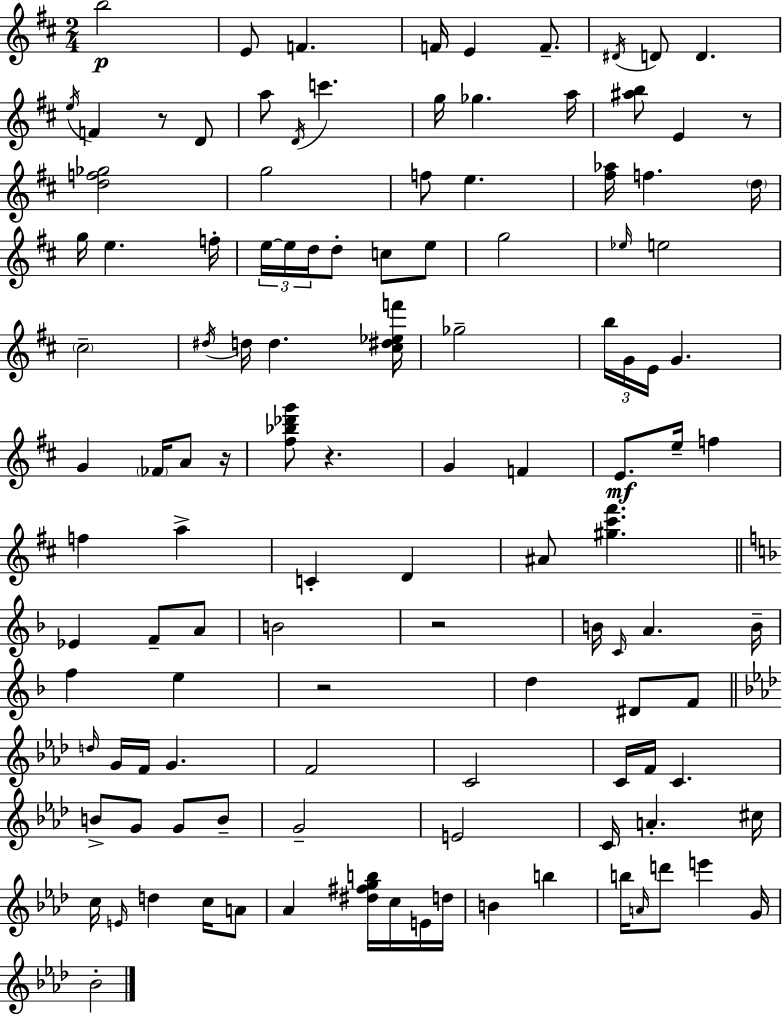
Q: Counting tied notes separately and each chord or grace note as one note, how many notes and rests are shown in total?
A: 119